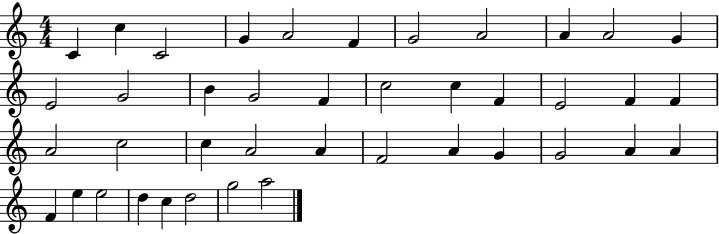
C4/q C5/q C4/h G4/q A4/h F4/q G4/h A4/h A4/q A4/h G4/q E4/h G4/h B4/q G4/h F4/q C5/h C5/q F4/q E4/h F4/q F4/q A4/h C5/h C5/q A4/h A4/q F4/h A4/q G4/q G4/h A4/q A4/q F4/q E5/q E5/h D5/q C5/q D5/h G5/h A5/h